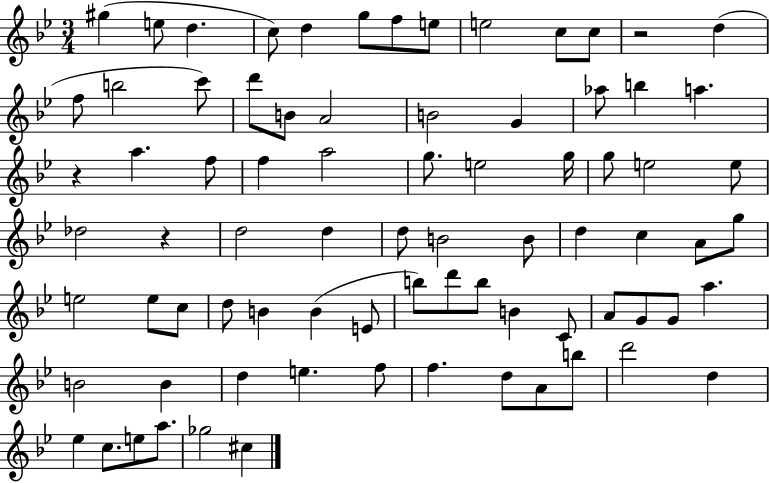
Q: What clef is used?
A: treble